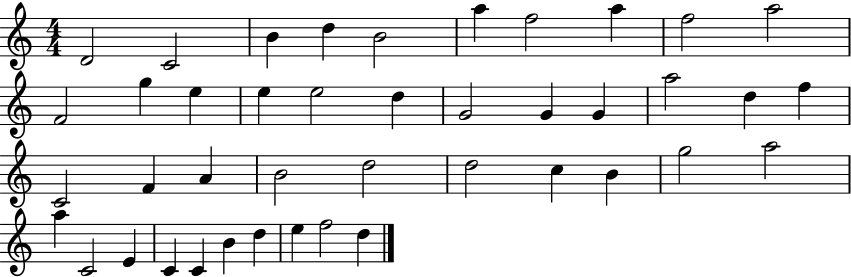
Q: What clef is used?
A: treble